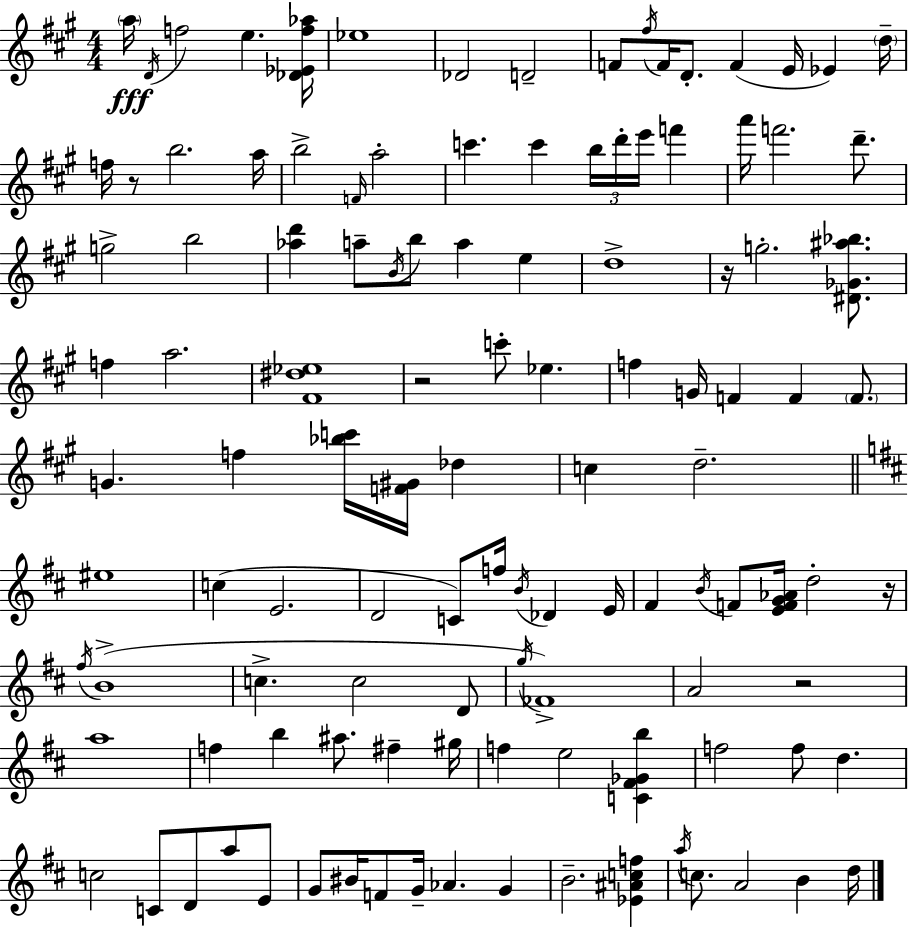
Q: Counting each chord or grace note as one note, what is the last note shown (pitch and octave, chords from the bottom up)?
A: D5